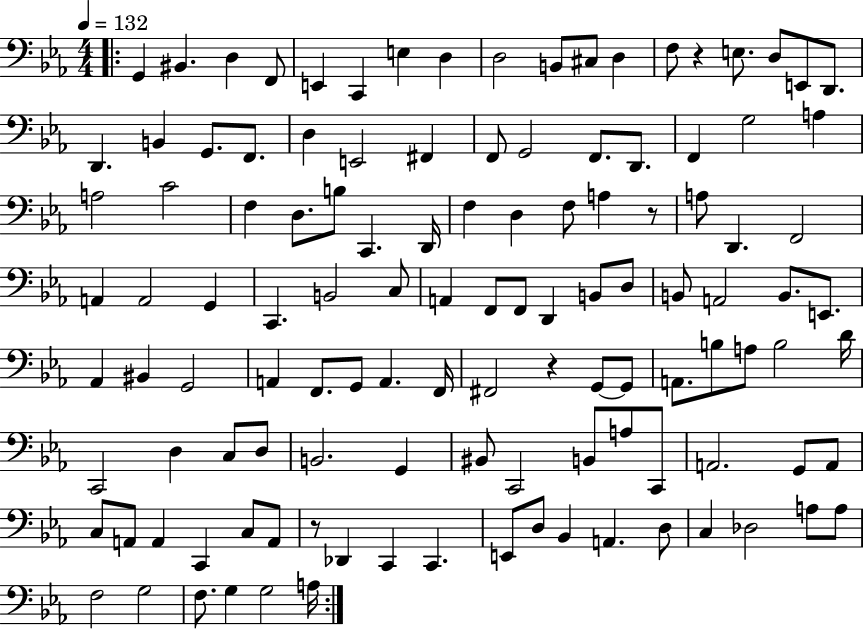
{
  \clef bass
  \numericTimeSignature
  \time 4/4
  \key ees \major
  \tempo 4 = 132
  \repeat volta 2 { \bar ".|:" g,4 bis,4. d4 f,8 | e,4 c,4 e4 d4 | d2 b,8 cis8 d4 | f8 r4 e8. d8 e,8 d,8. | \break d,4. b,4 g,8. f,8. | d4 e,2 fis,4 | f,8 g,2 f,8. d,8. | f,4 g2 a4 | \break a2 c'2 | f4 d8. b8 c,4. d,16 | f4 d4 f8 a4 r8 | a8 d,4. f,2 | \break a,4 a,2 g,4 | c,4. b,2 c8 | a,4 f,8 f,8 d,4 b,8 d8 | b,8 a,2 b,8. e,8. | \break aes,4 bis,4 g,2 | a,4 f,8. g,8 a,4. f,16 | fis,2 r4 g,8~ g,8 | a,8. b8 a8 b2 d'16 | \break c,2 d4 c8 d8 | b,2. g,4 | bis,8 c,2 b,8 a8 c,8 | a,2. g,8 a,8 | \break c8 a,8 a,4 c,4 c8 a,8 | r8 des,4 c,4 c,4. | e,8 d8 bes,4 a,4. d8 | c4 des2 a8 a8 | \break f2 g2 | f8. g4 g2 a16 | }
}